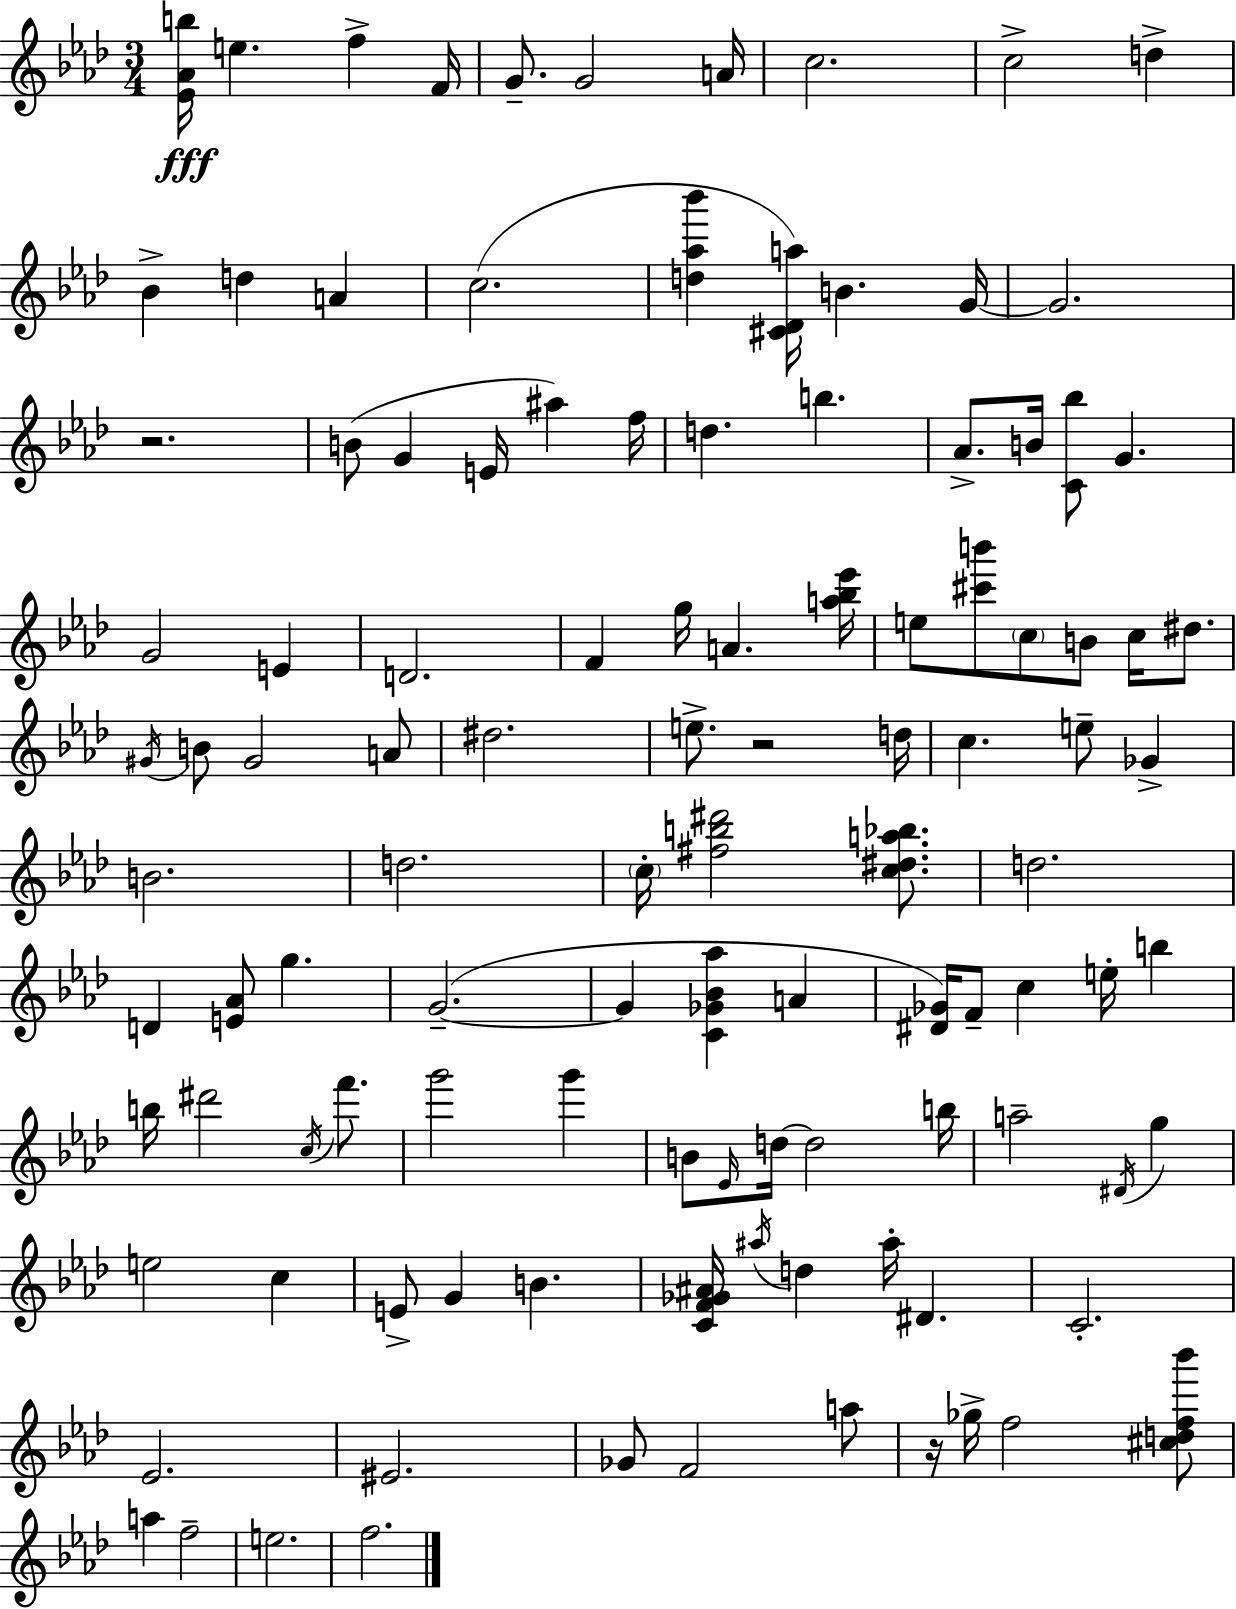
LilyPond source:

{
  \clef treble
  \numericTimeSignature
  \time 3/4
  \key f \minor
  <ees' aes' b''>16\fff e''4. f''4-> f'16 | g'8.-- g'2 a'16 | c''2. | c''2-> d''4-> | \break bes'4-> d''4 a'4 | c''2.( | <d'' aes'' bes'''>4 <cis' des' a''>16) b'4. g'16~ | g'2. | \break r2. | b'8( g'4 e'16 ais''4) f''16 | d''4. b''4. | aes'8.-> b'16 <c' bes''>8 g'4. | \break g'2 e'4 | d'2. | f'4 g''16 a'4. <a'' bes'' ees'''>16 | e''8 <cis''' b'''>8 \parenthesize c''8 b'8 c''16 dis''8. | \break \acciaccatura { gis'16 } b'8 gis'2 a'8 | dis''2. | e''8.-> r2 d''16 | c''4. e''8-- ges'4-> | \break b'2. | d''2. | \parenthesize c''16-. <fis'' b'' dis'''>2 <c'' dis'' a'' bes''>8. | d''2. | \break d'4 <e' aes'>8 g''4. | g'2.--~( | g'4 <c' ges' bes' aes''>4 a'4 | <dis' ges'>16) f'8-- c''4 e''16-. b''4 | \break b''16 dis'''2 \acciaccatura { c''16 } f'''8. | g'''2 g'''4 | b'8 \grace { ees'16 } d''16~ d''2 b''16 | a''2-- \acciaccatura { dis'16 } g''4 | \break e''2 c''4 | e'8-> g'4 b'4. | <c' f' ges' ais'>16 \acciaccatura { ais''16 } d''4 ais''16-. dis'4. | c'2.-. | \break ees'2. | eis'2. | ges'8 f'2 a''8 | r16 ges''16-> f''2 <cis'' d'' f'' bes'''>8 | \break a''4 f''2-- | e''2. | f''2. | \bar "|."
}